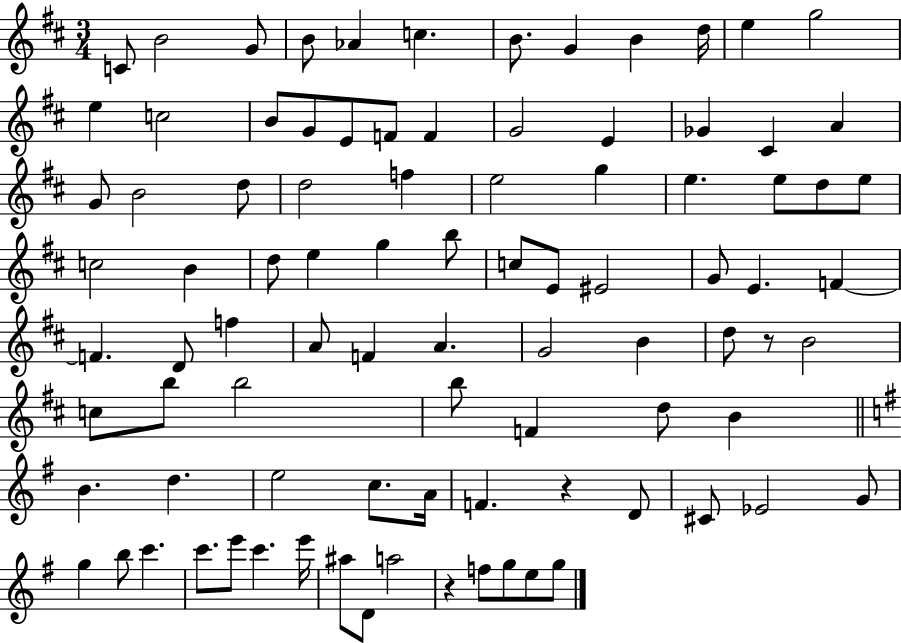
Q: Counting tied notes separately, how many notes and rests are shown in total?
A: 91